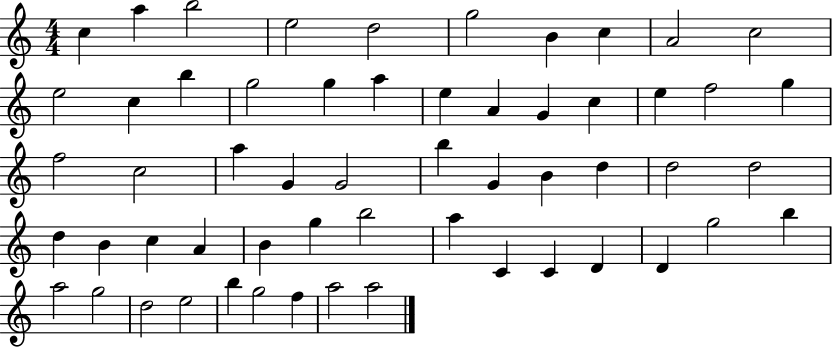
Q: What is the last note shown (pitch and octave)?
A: A5